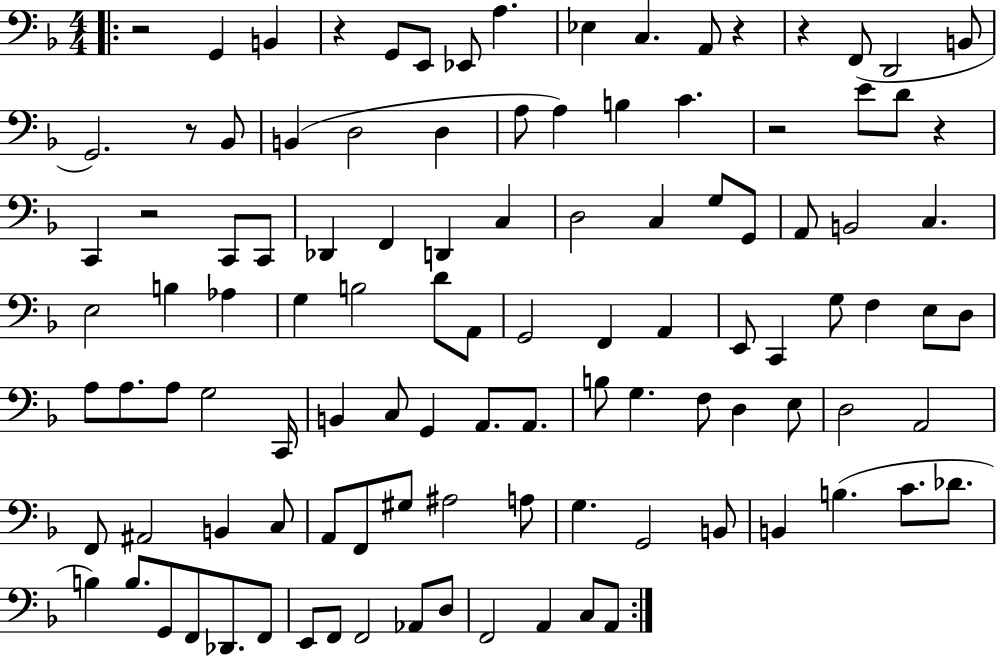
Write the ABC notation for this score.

X:1
T:
M:4/4
L:1/8
K:F clef=bass
|: z4 G,,2 =B,,2 | z2 G,, E,, _E,, A,3 | _E,2 C,3 A,, z2 | z2 (F,, D,,4 =B,, |
G,,6) z B,, | (=B,,2 D,4 D,2 | A, A,2) =B,2 C3 | z4 E D z2 |
C,,2 z4 C,, C,, | _D,,2 F,,2 =D,,2 C,2 | D,4 C,2 G, G,, | A,, =B,,4 C,3 |
E,4 =B,2 _A,2 | G,2 =B,4 D A,, | G,,4 F,,2 A,,2 | E,, C,,2 G, F,2 E, D, |
A, A,3/2 A, G,4 C,,/2 | =B,,2 C, G,,2 A,,3/2 A,,3/2 | =B, G,3 F, D,2 E, | D,4 A,,4 |
F,, ^A,,4 =B,,2 C, | A,, F,, ^G, ^A,4 =A, | G,3 G,,4 =B,, | =B,,2 (=B,3 C3/2 _D3/2 |
=B,2) =B,3/2 G,, F,, _D,,3/2 F,, | E,, F,, F,,4 _A,, D, | F,,4 A,,2 C, A,, :|